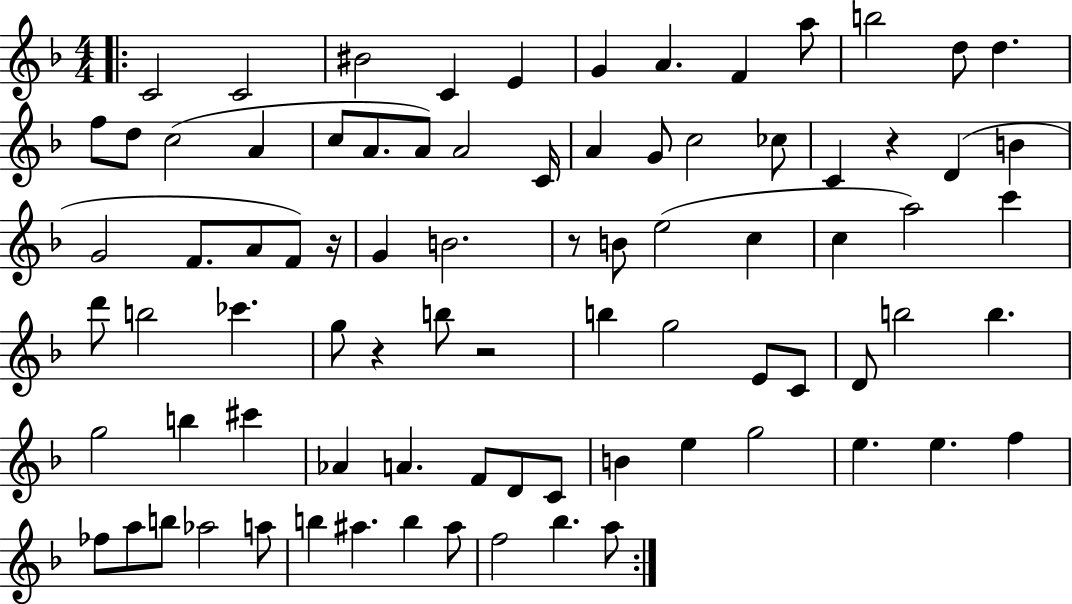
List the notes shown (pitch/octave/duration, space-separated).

C4/h C4/h B#4/h C4/q E4/q G4/q A4/q. F4/q A5/e B5/h D5/e D5/q. F5/e D5/e C5/h A4/q C5/e A4/e. A4/e A4/h C4/s A4/q G4/e C5/h Cb5/e C4/q R/q D4/q B4/q G4/h F4/e. A4/e F4/e R/s G4/q B4/h. R/e B4/e E5/h C5/q C5/q A5/h C6/q D6/e B5/h Cb6/q. G5/e R/q B5/e R/h B5/q G5/h E4/e C4/e D4/e B5/h B5/q. G5/h B5/q C#6/q Ab4/q A4/q. F4/e D4/e C4/e B4/q E5/q G5/h E5/q. E5/q. F5/q Fb5/e A5/e B5/e Ab5/h A5/e B5/q A#5/q. B5/q A#5/e F5/h Bb5/q. A5/e